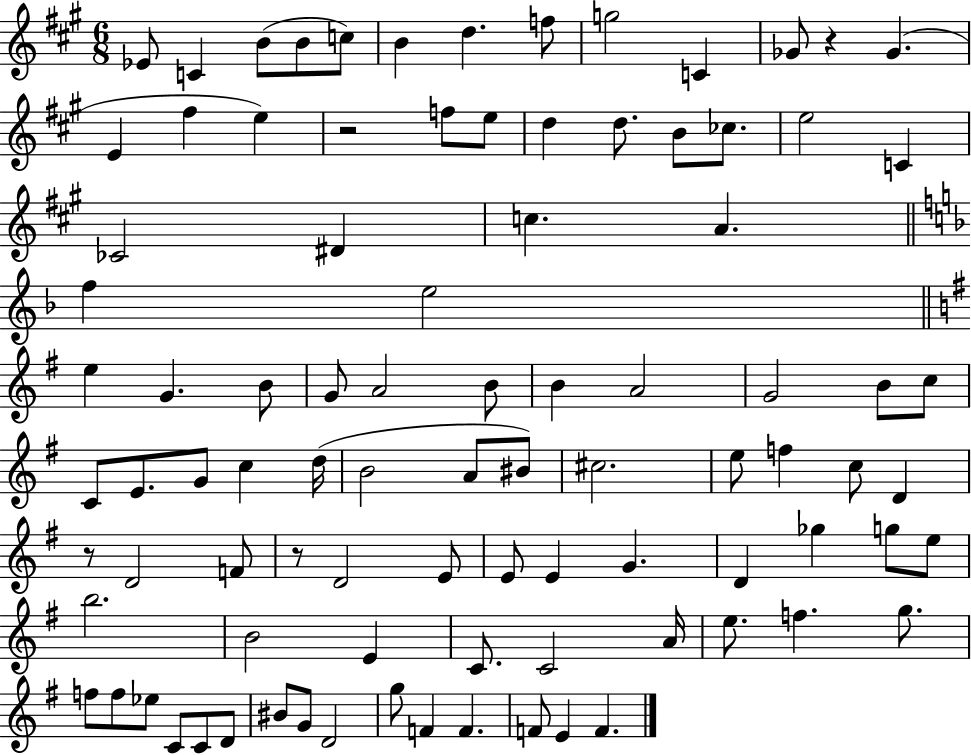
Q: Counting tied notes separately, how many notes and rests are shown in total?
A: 92